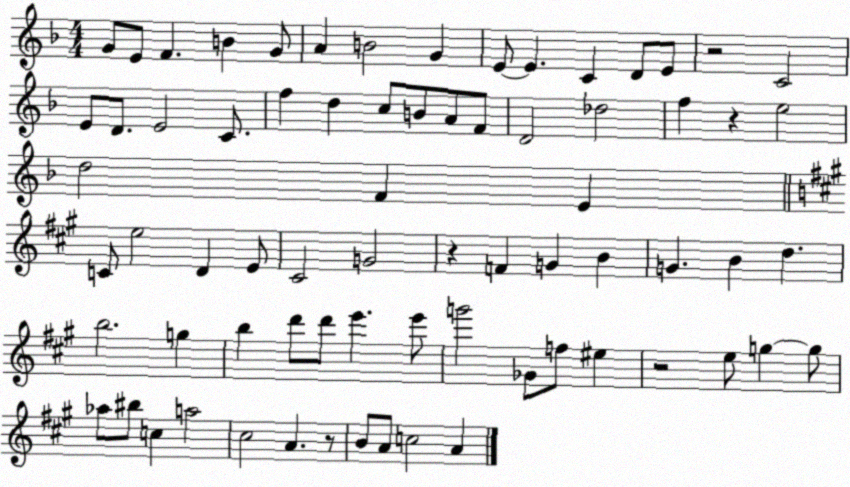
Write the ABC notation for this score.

X:1
T:
M:4/4
L:1/8
K:F
G E F3 =B2 G | A2 =B4 G2 | E- E3 C2 D E | z4 C4 |
E D3/2 E4 C3/2 | f2 d2 c =B A F | D4 _d4 | f2 z2 e4 |
d4 F2 E2 ||
K:A
=C e4 D2 E | C4 =G4 | z2 =F2 =G2 B2 | =G3 B2 d3 |
b6 =g2 | b2 d' d' e'3 e' | =g'4 _G =f ^e2 | z4 e =g2- =g |
_a ^b =c2 =a4 | c4 A3 z | B A =c4 A2 |]